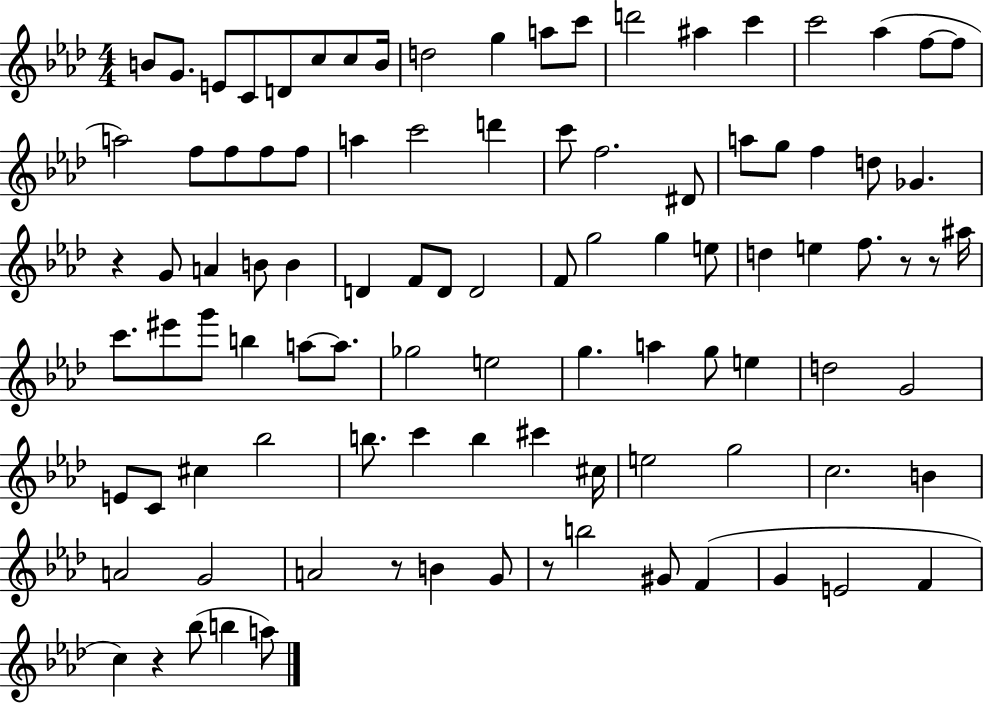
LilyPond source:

{
  \clef treble
  \numericTimeSignature
  \time 4/4
  \key aes \major
  b'8 g'8. e'8 c'8 d'8 c''8 c''8 b'16 | d''2 g''4 a''8 c'''8 | d'''2 ais''4 c'''4 | c'''2 aes''4( f''8~ f''8 | \break a''2) f''8 f''8 f''8 f''8 | a''4 c'''2 d'''4 | c'''8 f''2. dis'8 | a''8 g''8 f''4 d''8 ges'4. | \break r4 g'8 a'4 b'8 b'4 | d'4 f'8 d'8 d'2 | f'8 g''2 g''4 e''8 | d''4 e''4 f''8. r8 r8 ais''16 | \break c'''8. eis'''8 g'''8 b''4 a''8~ a''8. | ges''2 e''2 | g''4. a''4 g''8 e''4 | d''2 g'2 | \break e'8 c'8 cis''4 bes''2 | b''8. c'''4 b''4 cis'''4 cis''16 | e''2 g''2 | c''2. b'4 | \break a'2 g'2 | a'2 r8 b'4 g'8 | r8 b''2 gis'8 f'4( | g'4 e'2 f'4 | \break c''4) r4 bes''8( b''4 a''8) | \bar "|."
}